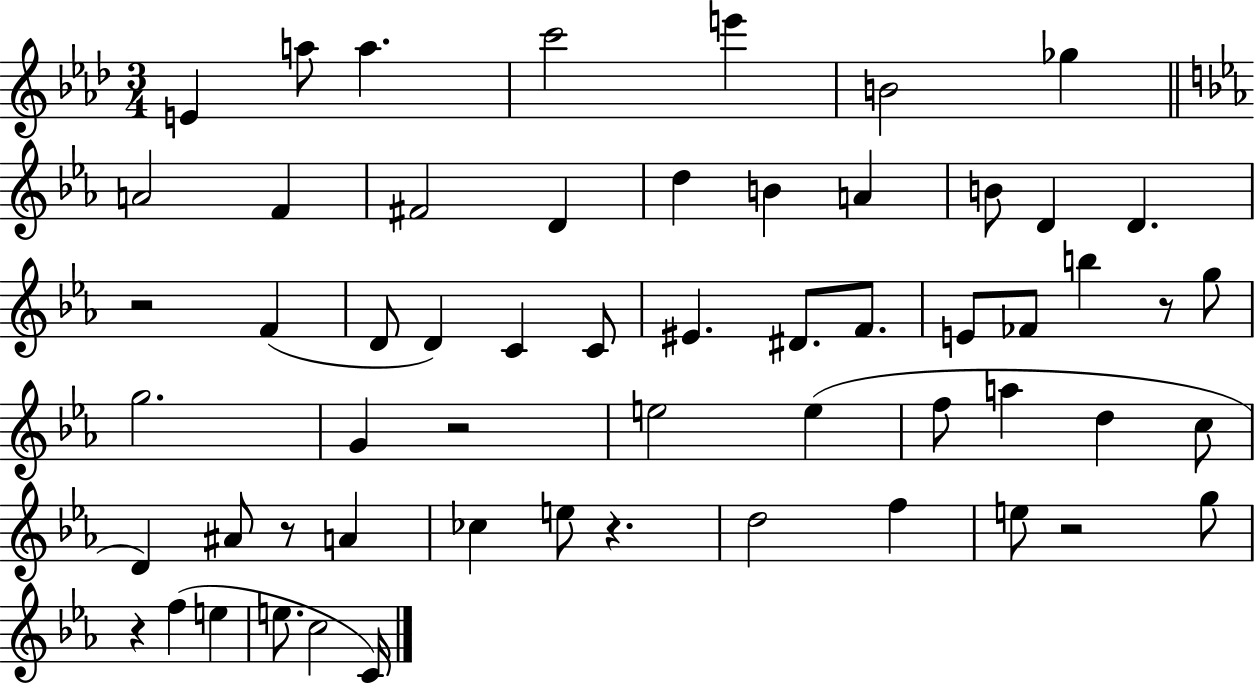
{
  \clef treble
  \numericTimeSignature
  \time 3/4
  \key aes \major
  e'4 a''8 a''4. | c'''2 e'''4 | b'2 ges''4 | \bar "||" \break \key ees \major a'2 f'4 | fis'2 d'4 | d''4 b'4 a'4 | b'8 d'4 d'4. | \break r2 f'4( | d'8 d'4) c'4 c'8 | eis'4. dis'8. f'8. | e'8 fes'8 b''4 r8 g''8 | \break g''2. | g'4 r2 | e''2 e''4( | f''8 a''4 d''4 c''8 | \break d'4) ais'8 r8 a'4 | ces''4 e''8 r4. | d''2 f''4 | e''8 r2 g''8 | \break r4 f''4( e''4 | e''8. c''2 c'16) | \bar "|."
}